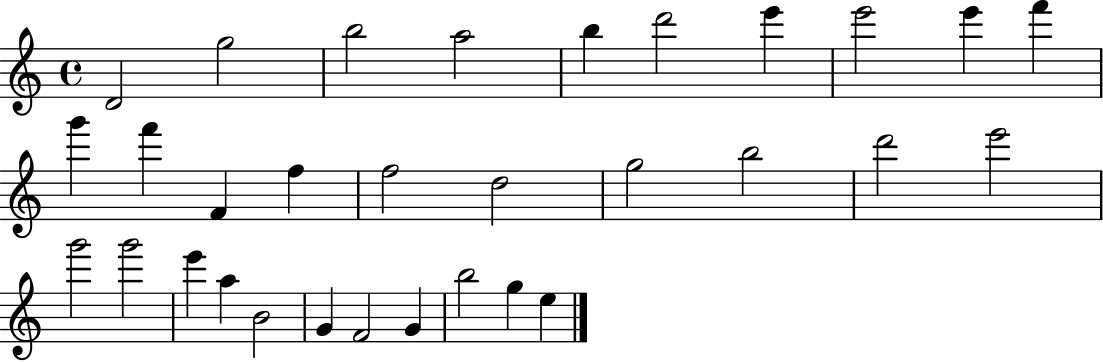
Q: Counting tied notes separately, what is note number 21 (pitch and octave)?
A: G6